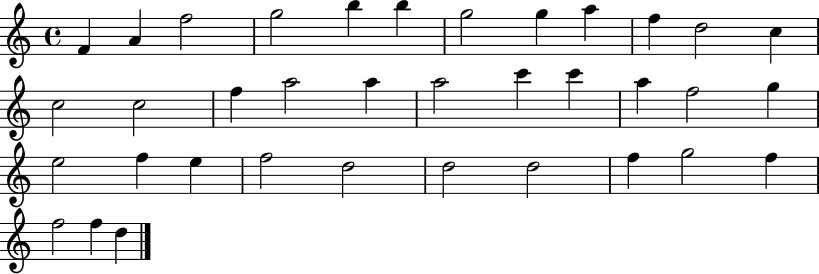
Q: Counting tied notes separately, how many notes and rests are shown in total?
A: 36